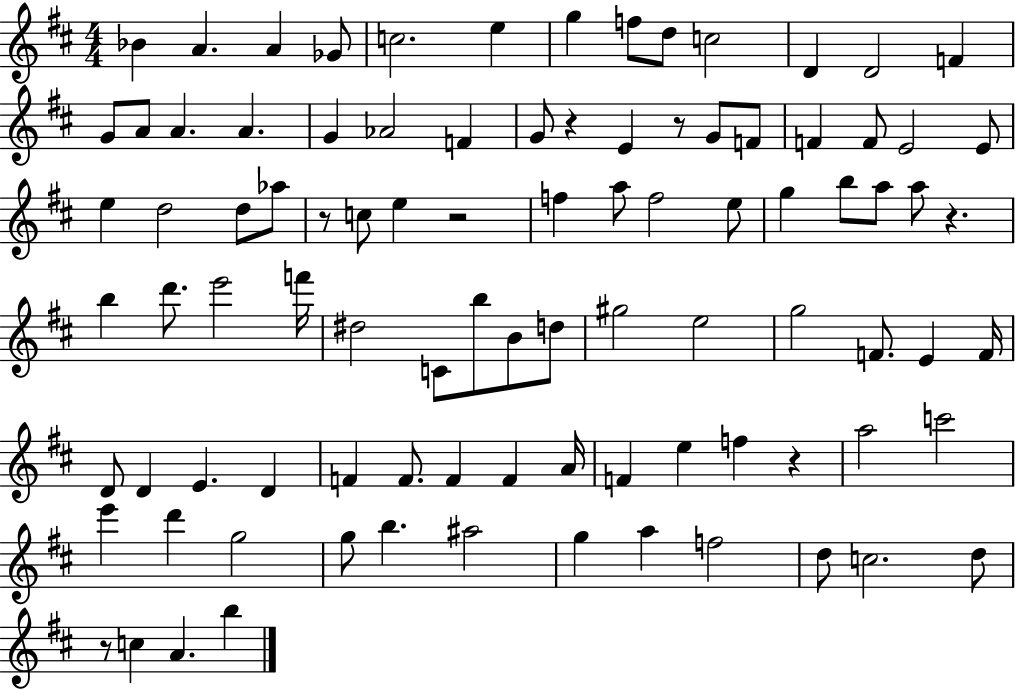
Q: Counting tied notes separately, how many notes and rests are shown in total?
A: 93